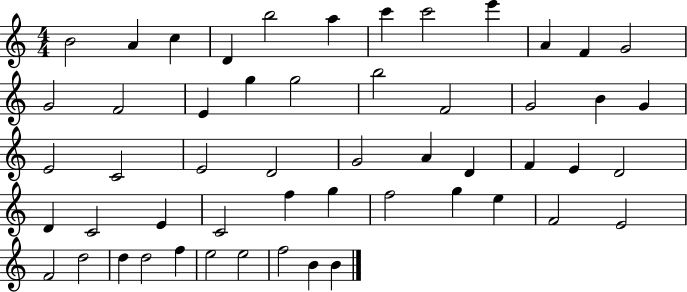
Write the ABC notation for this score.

X:1
T:
M:4/4
L:1/8
K:C
B4 A2 c2 | D2 b4 a2 | c'2 c'4 e'2 | A2 F2 G4 |
G4 F4 | E2 g2 g4 | b4 F4 | G4 B2 G2 |
E4 C4 | E4 D4 | G4 A2 D2 | F2 E2 D4 |
D2 C4 E2 | C4 f2 g2 | f4 g2 e2 | F4 E4 |
F4 d4 | d2 d4 f2 | e4 e4 | f4 B2 B2 |]